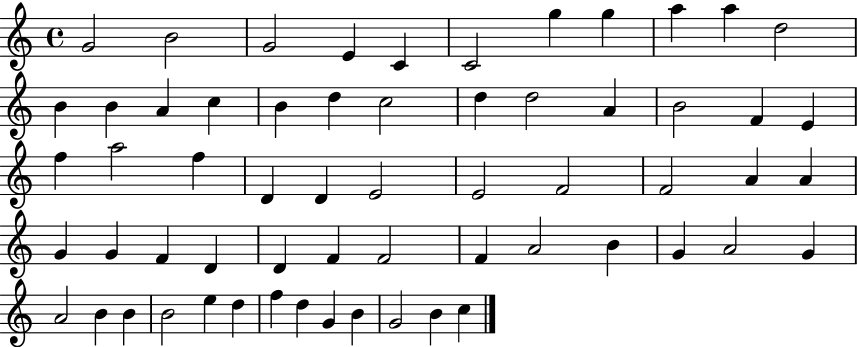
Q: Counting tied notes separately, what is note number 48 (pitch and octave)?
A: G4